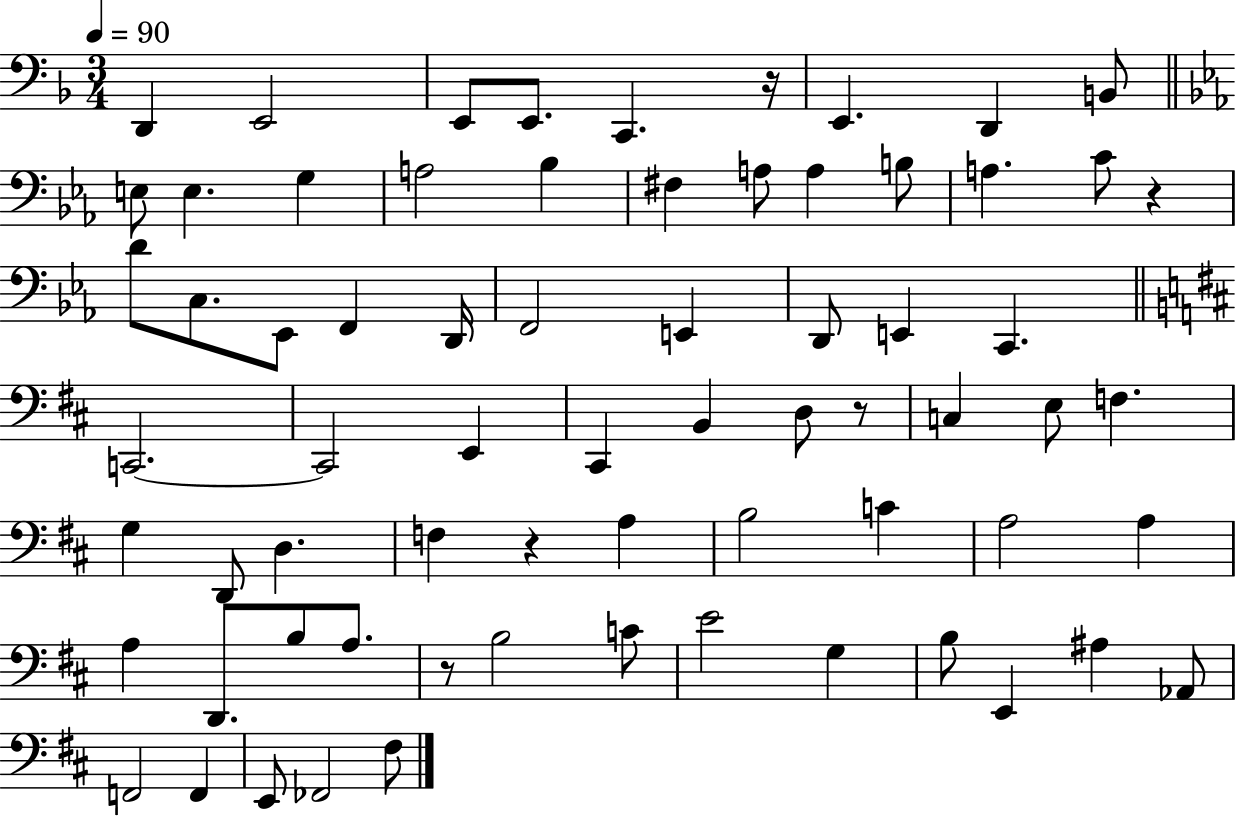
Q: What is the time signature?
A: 3/4